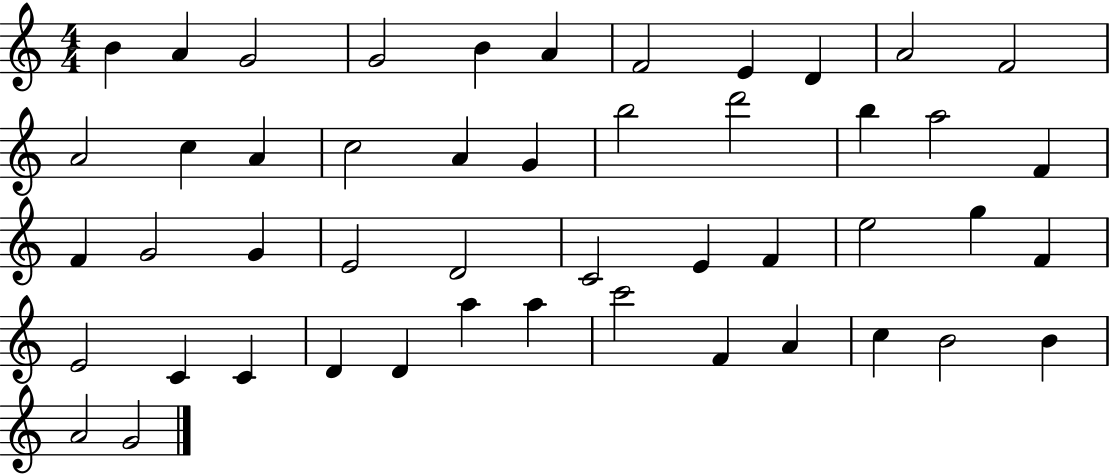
{
  \clef treble
  \numericTimeSignature
  \time 4/4
  \key c \major
  b'4 a'4 g'2 | g'2 b'4 a'4 | f'2 e'4 d'4 | a'2 f'2 | \break a'2 c''4 a'4 | c''2 a'4 g'4 | b''2 d'''2 | b''4 a''2 f'4 | \break f'4 g'2 g'4 | e'2 d'2 | c'2 e'4 f'4 | e''2 g''4 f'4 | \break e'2 c'4 c'4 | d'4 d'4 a''4 a''4 | c'''2 f'4 a'4 | c''4 b'2 b'4 | \break a'2 g'2 | \bar "|."
}